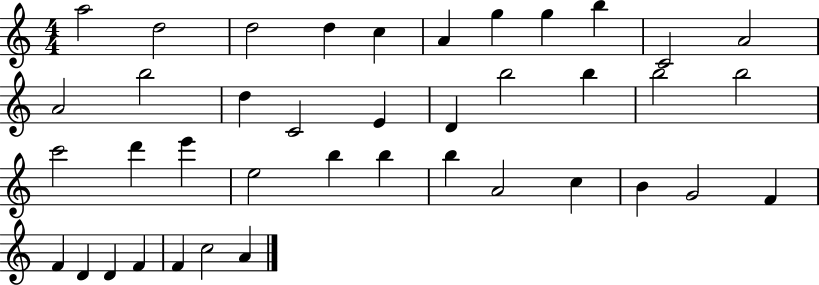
{
  \clef treble
  \numericTimeSignature
  \time 4/4
  \key c \major
  a''2 d''2 | d''2 d''4 c''4 | a'4 g''4 g''4 b''4 | c'2 a'2 | \break a'2 b''2 | d''4 c'2 e'4 | d'4 b''2 b''4 | b''2 b''2 | \break c'''2 d'''4 e'''4 | e''2 b''4 b''4 | b''4 a'2 c''4 | b'4 g'2 f'4 | \break f'4 d'4 d'4 f'4 | f'4 c''2 a'4 | \bar "|."
}